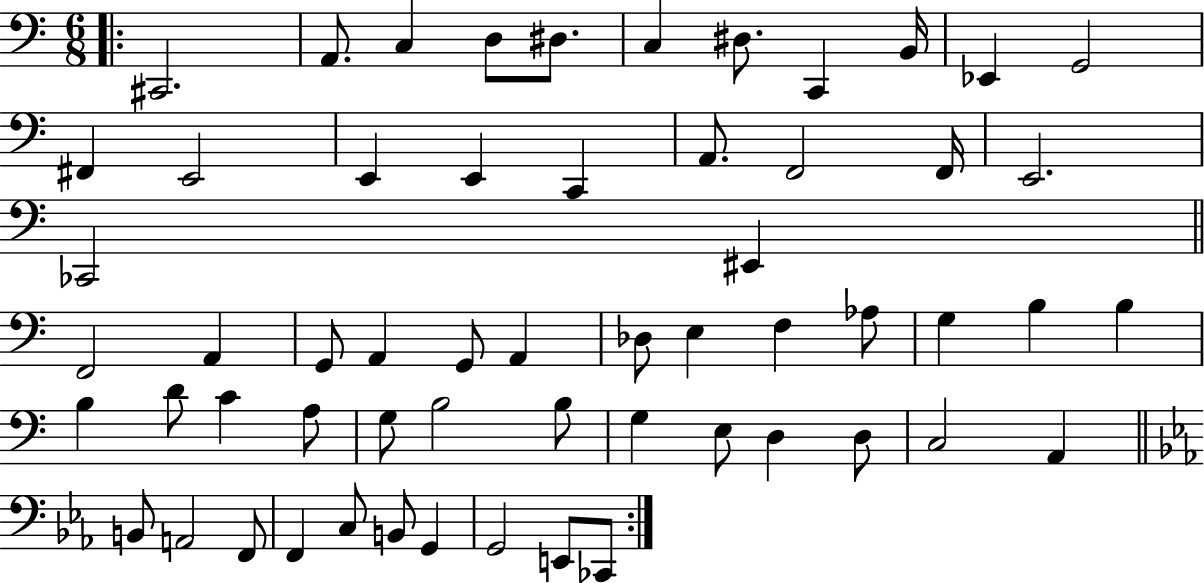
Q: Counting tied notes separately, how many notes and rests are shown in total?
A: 58